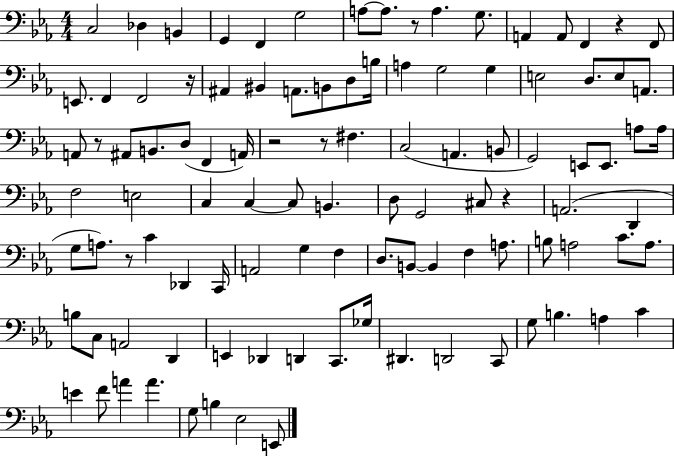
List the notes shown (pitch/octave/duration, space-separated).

C3/h Db3/q B2/q G2/q F2/q G3/h A3/e A3/e. R/e A3/q. G3/e. A2/q A2/e F2/q R/q F2/e E2/e. F2/q F2/h R/s A#2/q B#2/q A2/e. B2/e D3/e B3/s A3/q G3/h G3/q E3/h D3/e. E3/e A2/e. A2/e R/e A#2/e B2/e. D3/e F2/q A2/s R/h R/e F#3/q. C3/h A2/q. B2/e G2/h E2/e E2/e. A3/e A3/s F3/h E3/h C3/q C3/q C3/e B2/q. D3/e G2/h C#3/e R/q A2/h. D2/q G3/e A3/e. R/e C4/q Db2/q C2/s A2/h G3/q F3/q D3/e. B2/e B2/q F3/q A3/e. B3/e A3/h C4/e. A3/e. B3/e C3/e A2/h D2/q E2/q Db2/q D2/q C2/e. Gb3/s D#2/q. D2/h C2/e G3/e B3/q. A3/q C4/q E4/q F4/e A4/q A4/q. G3/e B3/q Eb3/h E2/e